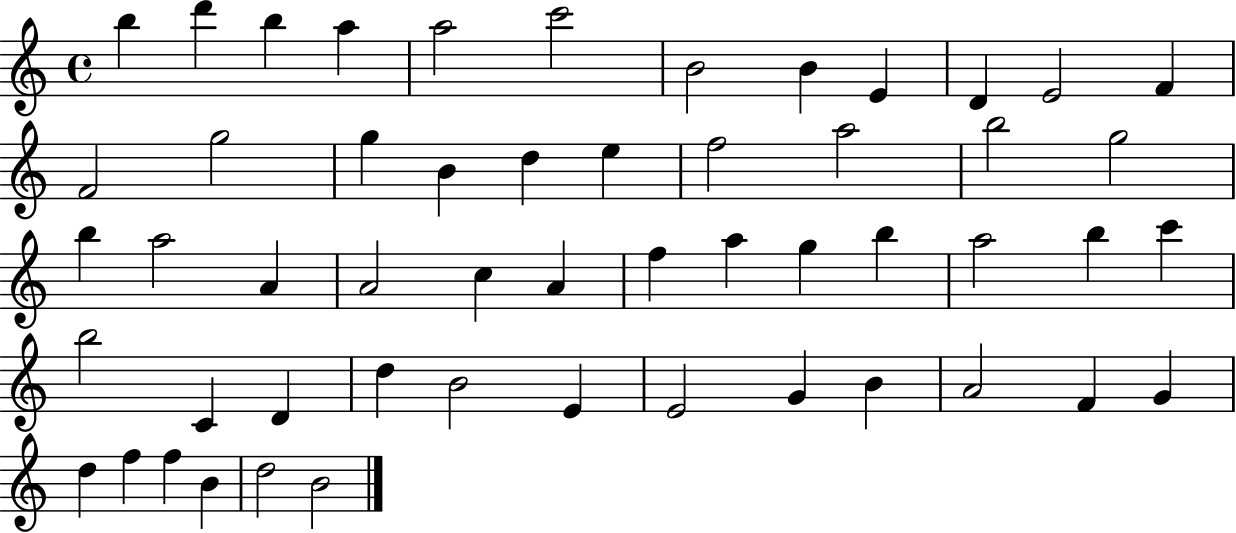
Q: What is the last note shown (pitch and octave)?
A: B4